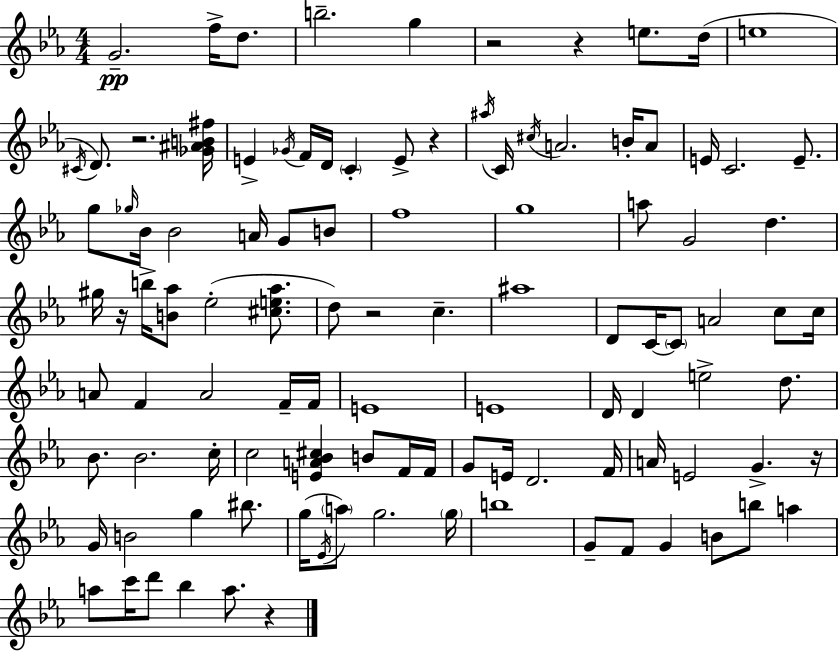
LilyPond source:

{
  \clef treble
  \numericTimeSignature
  \time 4/4
  \key c \minor
  g'2.--\pp f''16-> d''8. | b''2.-- g''4 | r2 r4 e''8. d''16( | e''1 | \break \acciaccatura { cis'16 }) d'8. r2. <ges' ais' b' fis''>16 | e'4-> \acciaccatura { ges'16 } f'16 d'16 \parenthesize c'4-. e'8-> r4 | \acciaccatura { ais''16 } c'16 \acciaccatura { cis''16 } a'2. b'16-. a'8 | e'16 c'2. e'8.-- | \break g''8 \grace { ges''16 } bes'16 bes'2 a'16 g'8 b'8 | f''1 | g''1 | a''8 g'2 d''4. | \break gis''16 r16 b''16-> <b' aes''>8 ees''2-.( <cis'' e'' aes''>8. | d''8) r2 c''4.-- | ais''1 | d'8 c'16~ \parenthesize c'8 a'2 c''8 c''16 | \break a'8 f'4 a'2 f'16-- f'16 | e'1 | e'1 | d'16 d'4 e''2-> d''8. | \break bes'8. bes'2. c''16-. | c''2 <e' a' bes' cis''>4 b'8 f'16 f'16 | g'8 e'16 d'2. f'16 | a'16 e'2 g'4.-> r16 | \break g'16 b'2 g''4 bis''8. | g''16( \acciaccatura { ees'16 } \parenthesize a''8) g''2. \parenthesize g''16 | b''1 | g'8-- f'8 g'4 b'8 b''8 a''4 | \break a''8 c'''16 d'''8 bes''4 a''8. r4 | \bar "|."
}